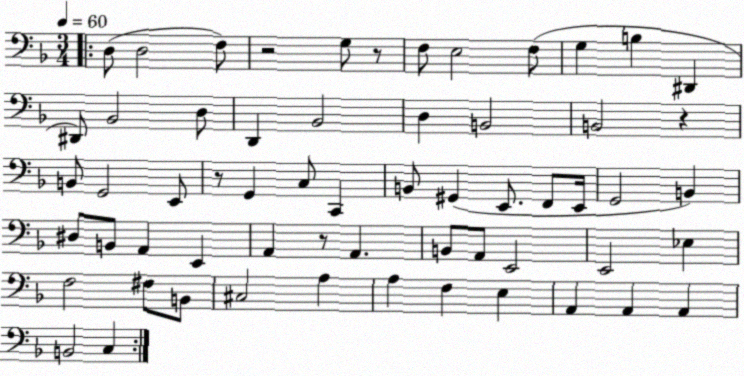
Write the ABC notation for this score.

X:1
T:
M:3/4
L:1/8
Q:1/4=60
K:F clef=bass
|: (D, D,4 F,) | z4 G, z | F, E,4 (F, | G,2 =B,2 ^D,,2 |
^D,,) B,,4 =D, | D,,2 B,,4 | D,2 =B,,4 | =B,,4 z2 |
=B,, G,,4 E,, | z G,,2 C, C,,2 | =B,, (^G,,2 E,,3/2 F,, E,,/2 | G,,4 =B,,2) |
^D, =B,, A,,2 E,,2 | A,,2 z A,,3 | =B,, A,, E,,4 | E,,4 _E,2 |
F,4 ^F, =B,, | ^C,4 A,2 | A,2 F,2 E,2 | A,,2 A,,2 A,,2 |
=B,,4 C,2 :|